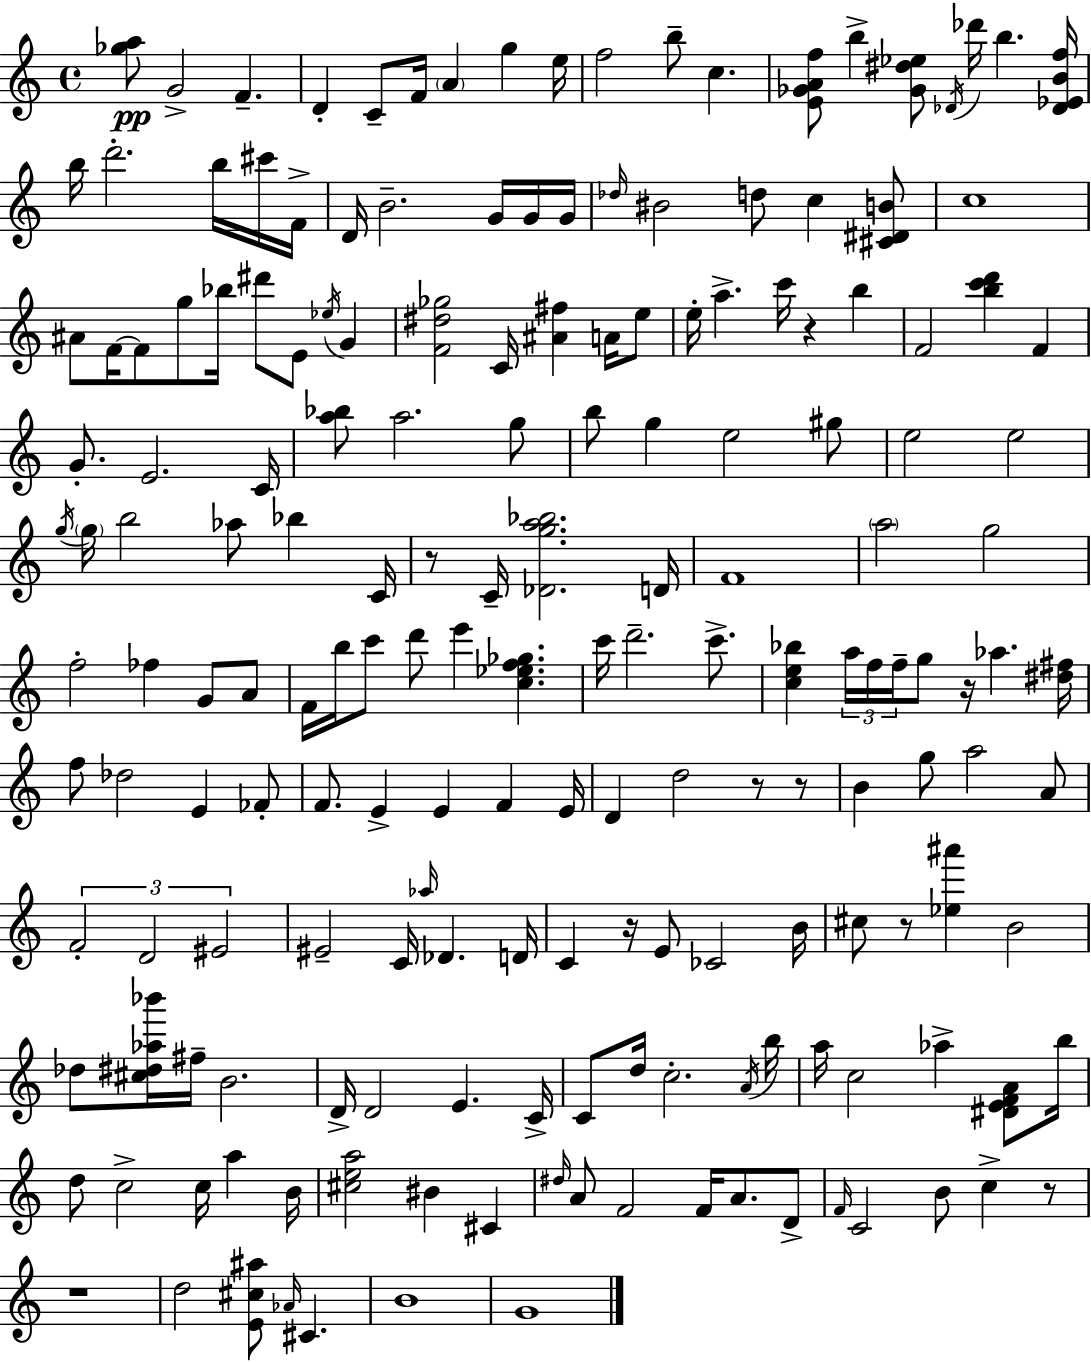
X:1
T:
M:C
L:1/8
K:Am
!pp![_ga] !accent!=G4 !tenuto!F3 | .D2 !tenuto!C F/2 A2 g2 e/2 | f4 !tenuto!b c3 | [E_GAf] !accent!b2 [_G^d_e] {/_D/2} _d'/2 b3 [_D_EBf]/2 |
b/2 .d'6 b/2 ^c'/2 !accent!F/2 | D/2 !tenuto!B6 G/2 G/2 G/2 | {_d/2} ^B4 =d c2 [^C^D=B] | c8 |
^A F/2- F g _b/2 ^d' E {/_e/2} G2 | [F^d_g]4 C/2 [^A^f]2 =A/2 e | .e/2 !accent!a3 c'/2 z2 b2 | F4 [bc'd']2 F2 |
.G3/2 E6 C/2 | [a_b] a6 g | b g2 e4 ^g | e4 e4 |
{/g/2} g/2 b4 _a _b2 C/2 | z !tenuto!C/2 [_Dga_b]6 =D/2 | F8 | a4 g4 |
.f4 _f2 G A | F/2 b/2 c' d' e'2 [c_ef_g]3 | c'/2 !tenuto!d'6 !accent!c'3/2 | [ce_b]2 (3a/2 f/2 !tenuto!f/2 g z/2 _a3 [^d^f]/2 |
f _d4 E2 ._F | F3/2 !accent!E2 E2 F2 E/2 | D2 d4 z z | B2 g a4 A |
(3.F4 D4 ^E4 | !tenuto!^E4 C/2 {_a/2} _D3 =D/2 | C2 z/2 E _C4 B/2 | ^c z [_e^a']2 B4 |
_d [^c^d_a_b']/2 !tenuto!^f/2 =B6 | !accent!D/2 D4 E3 !accent!C/2 | C d/2 .c6 {/A/2} b/2 | a/2 c4 !accent!_a2 [^DEF=A] b/2 |
d !accent!c4 c/2 a2 B/2 | [^cea]4 ^B2 ^C2 | {^d/2} A F4 F/2 A3/2 !accent!=D | {F/2} C4 B !accent!c2 z |
z8 | d4 [E^c^a] {_A/2} ^C3 | B8 | G8 |]